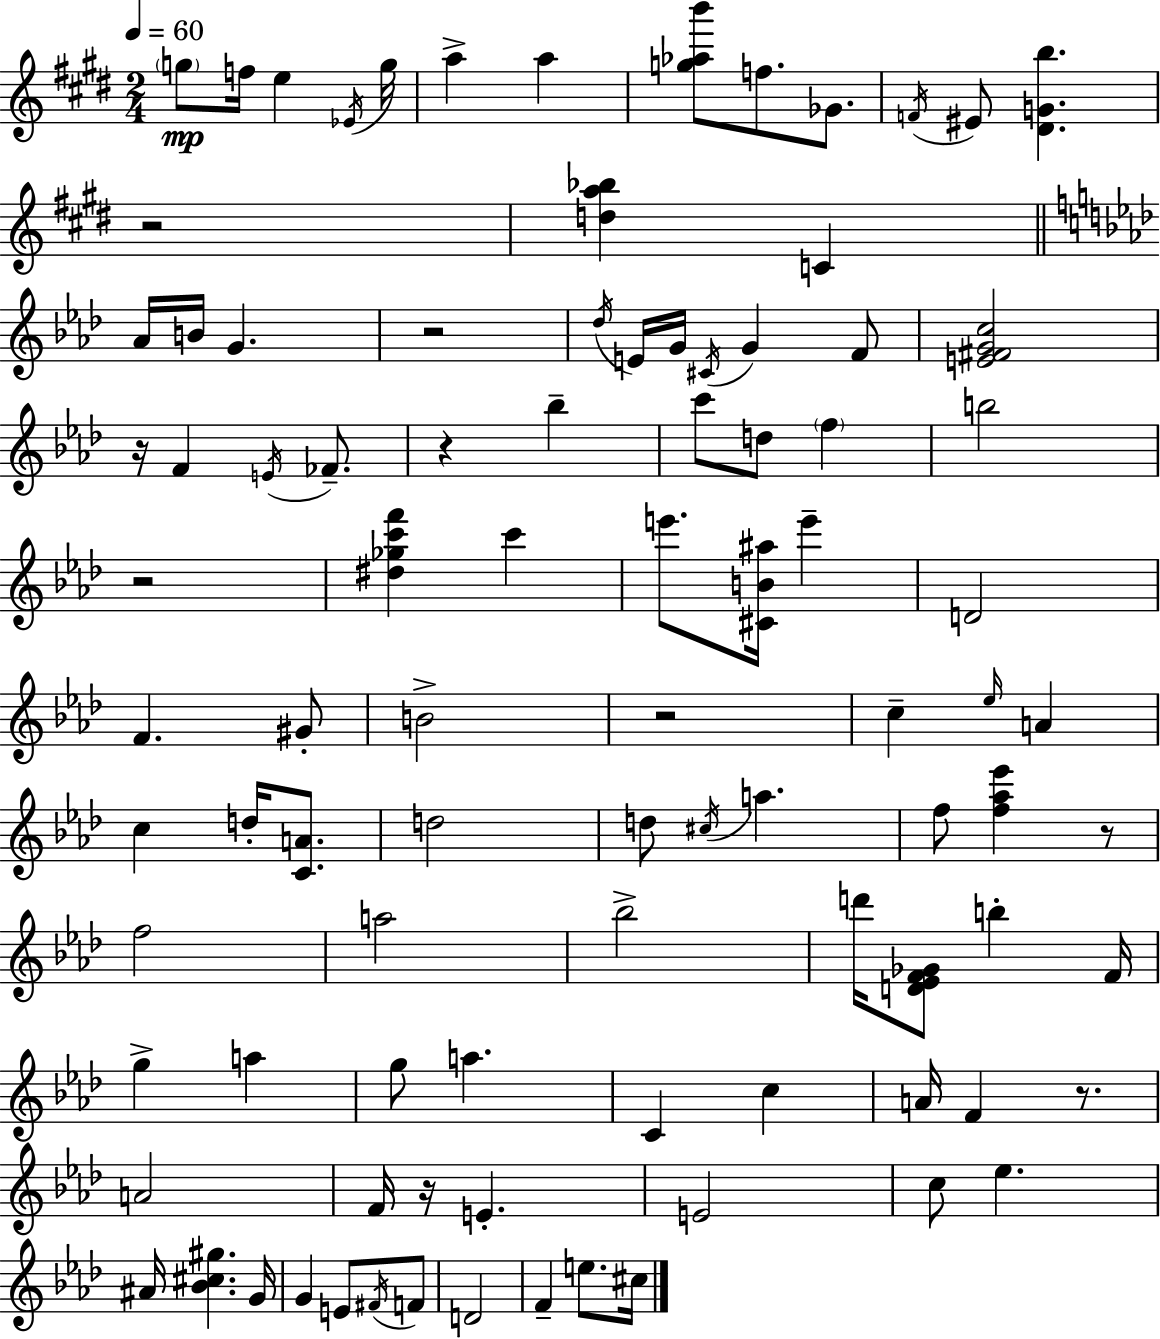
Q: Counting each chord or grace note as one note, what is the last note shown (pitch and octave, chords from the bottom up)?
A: C#5